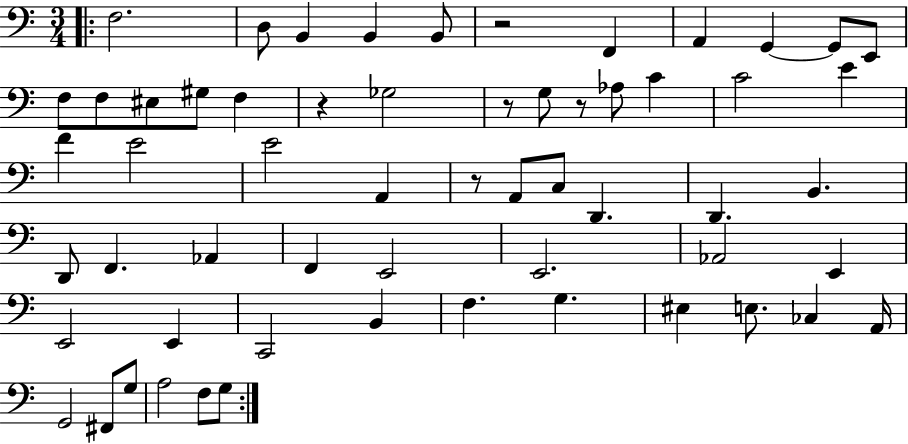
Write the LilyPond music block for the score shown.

{
  \clef bass
  \numericTimeSignature
  \time 3/4
  \key c \major
  \repeat volta 2 { \bar ".|:" f2. | d8 b,4 b,4 b,8 | r2 f,4 | a,4 g,4~ g,8 e,8 | \break f8 f8 eis8 gis8 f4 | r4 ges2 | r8 g8 r8 aes8 c'4 | c'2 e'4 | \break f'4 e'2 | e'2 a,4 | r8 a,8 c8 d,4. | d,4. b,4. | \break d,8 f,4. aes,4 | f,4 e,2 | e,2. | aes,2 e,4 | \break e,2 e,4 | c,2 b,4 | f4. g4. | eis4 e8. ces4 a,16 | \break g,2 fis,8 g8 | a2 f8 g8 | }
}